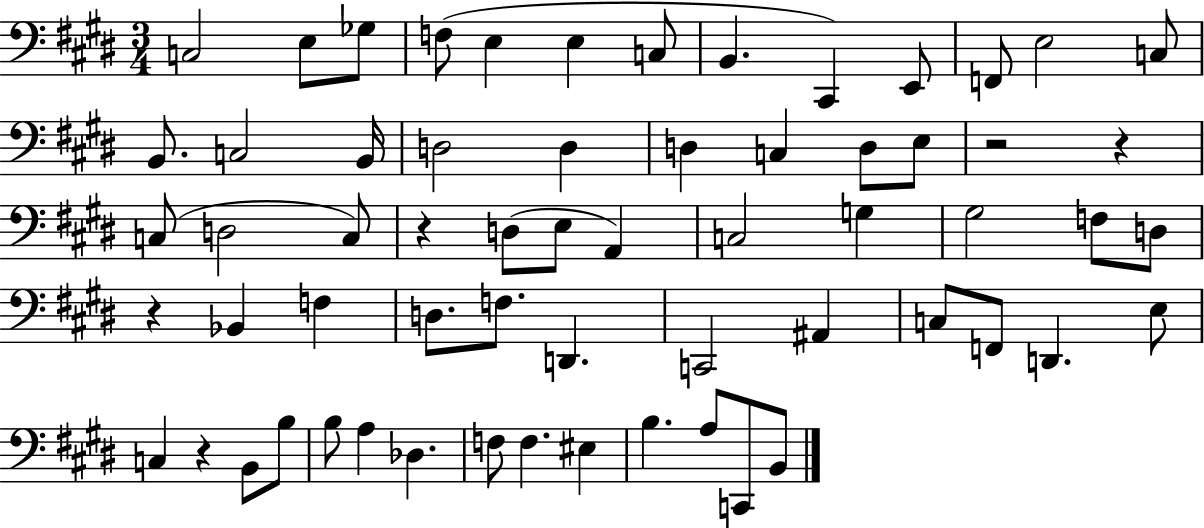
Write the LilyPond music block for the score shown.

{
  \clef bass
  \numericTimeSignature
  \time 3/4
  \key e \major
  c2 e8 ges8 | f8( e4 e4 c8 | b,4. cis,4) e,8 | f,8 e2 c8 | \break b,8. c2 b,16 | d2 d4 | d4 c4 d8 e8 | r2 r4 | \break c8( d2 c8) | r4 d8( e8 a,4) | c2 g4 | gis2 f8 d8 | \break r4 bes,4 f4 | d8. f8. d,4. | c,2 ais,4 | c8 f,8 d,4. e8 | \break c4 r4 b,8 b8 | b8 a4 des4. | f8 f4. eis4 | b4. a8 c,8 b,8 | \break \bar "|."
}